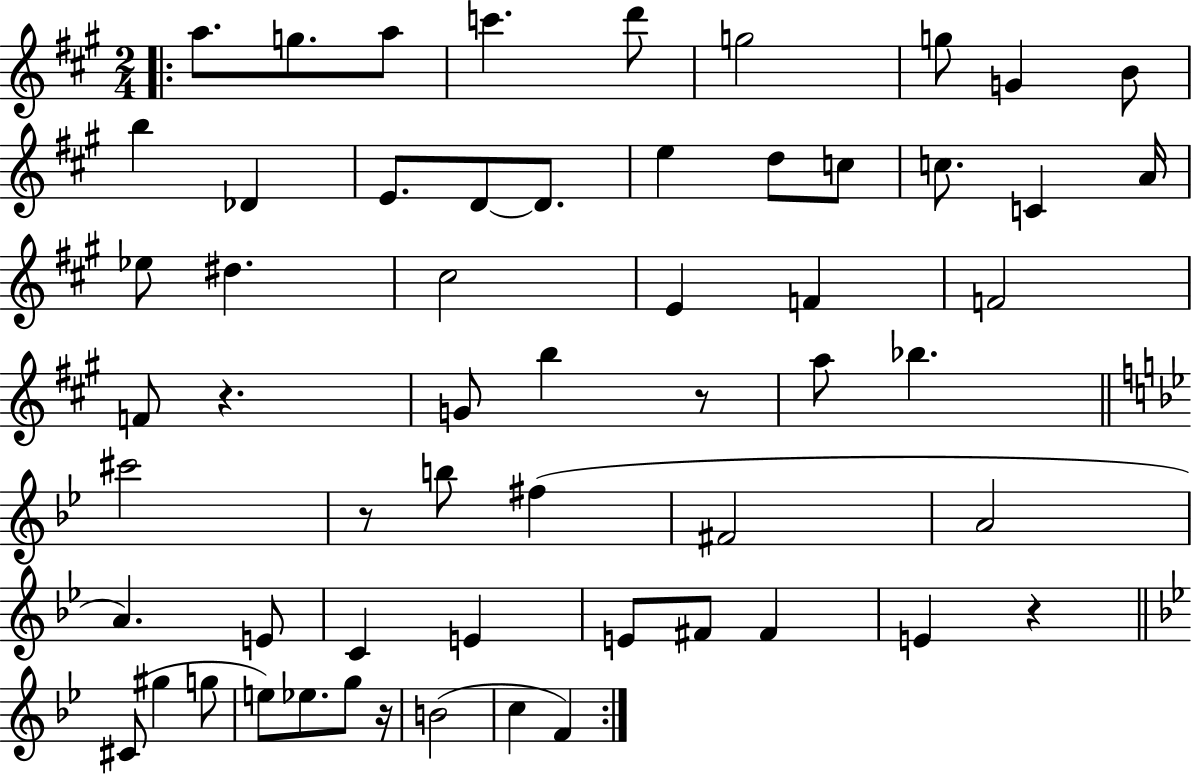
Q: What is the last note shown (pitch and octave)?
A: F4